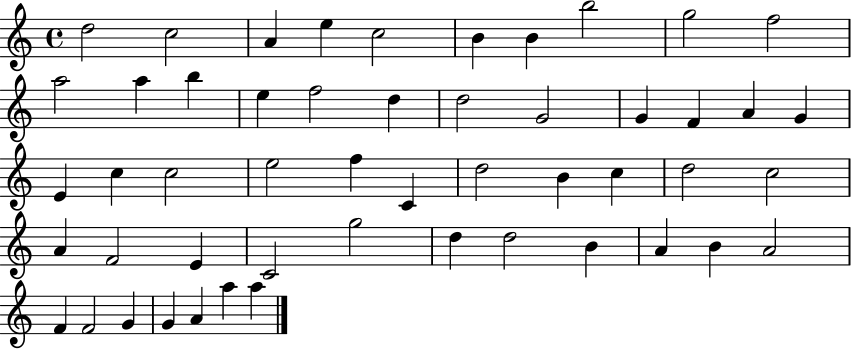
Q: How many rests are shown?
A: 0